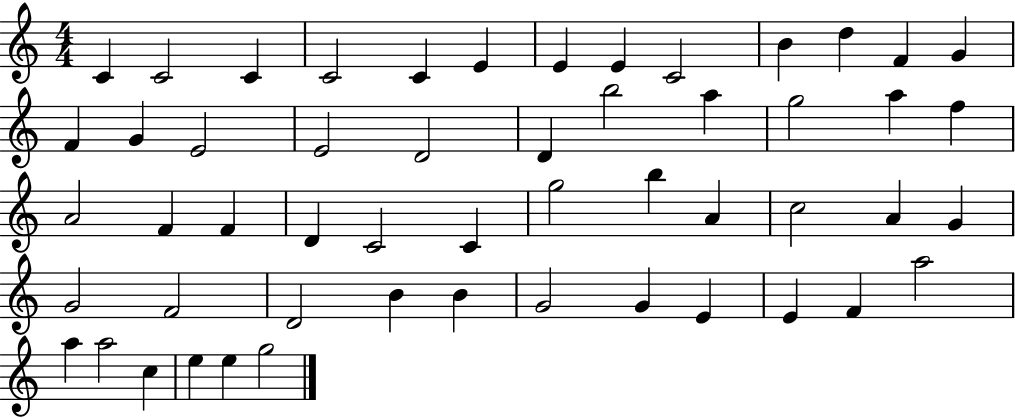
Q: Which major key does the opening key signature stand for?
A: C major